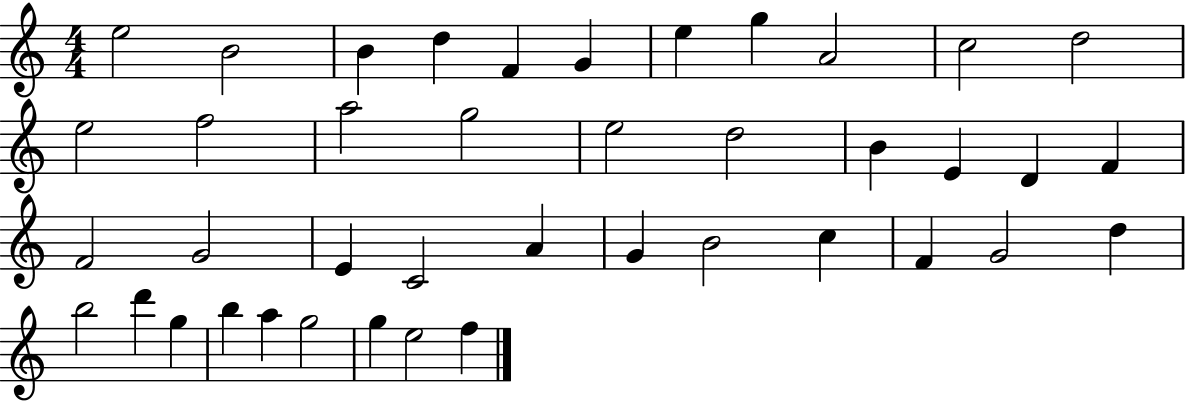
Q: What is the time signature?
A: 4/4